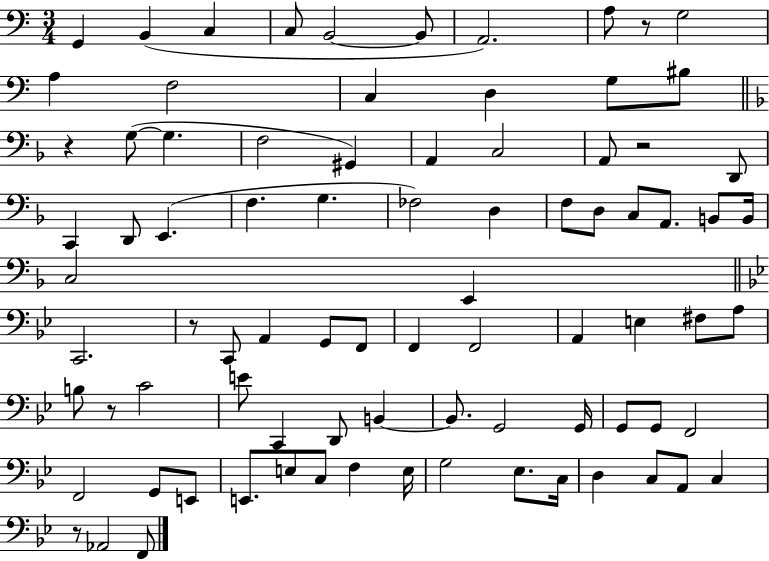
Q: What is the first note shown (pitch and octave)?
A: G2